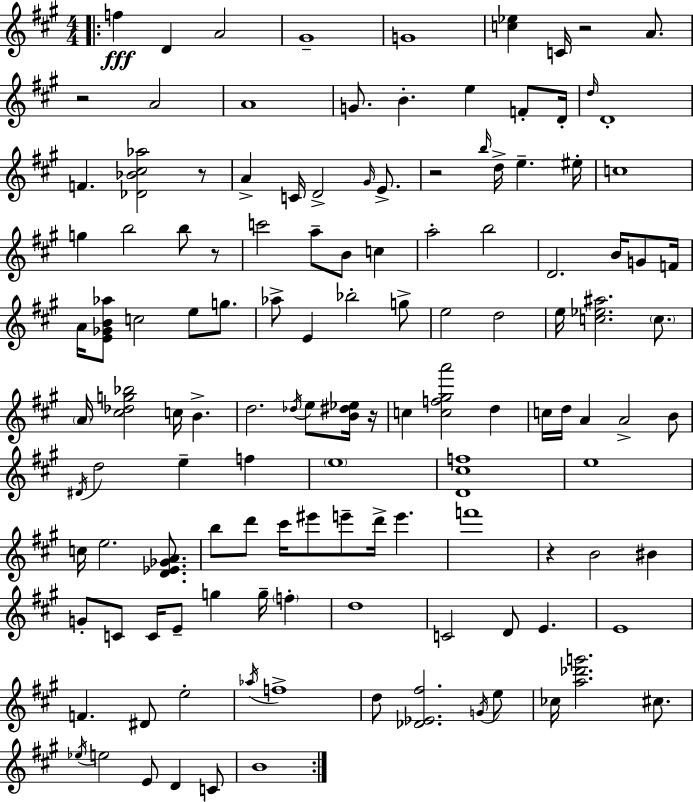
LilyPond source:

{
  \clef treble
  \numericTimeSignature
  \time 4/4
  \key a \major
  \repeat volta 2 { \bar ".|:" f''4\fff d'4 a'2 | gis'1-- | g'1 | <c'' ees''>4 c'16 r2 a'8. | \break r2 a'2 | a'1 | g'8. b'4.-. e''4 f'8-. d'16-. | \grace { d''16 } d'1-. | \break f'4. <des' bes' cis'' aes''>2 r8 | a'4-> c'16 d'2-> \grace { gis'16 } e'8.-> | r2 \grace { b''16 } d''16-> e''4.-- eis''16-. | c''1 | \break g''4 b''2 b''8 r8 | c'''2 a''8-- b'8 c''4 | a''2-. b''2 | d'2. b'16 g'8 f'16 | \break a'16 <e' ges' b' aes''>8 c''2 e''8 g''8. | aes''8-> e'4 bes''2-. g''8-> | e''2 d''2 | e''16 <c'' ees'' ais''>2. \parenthesize c''8. | \break \parenthesize a'16 <cis'' des'' g'' bes''>2 c''16 b'4.-> | d''2. \acciaccatura { des''16 } e''8 <b' dis'' ees''>16 r16 | c''4 <c'' f'' gis'' a'''>2 d''4 | c''16 d''16 a'4 a'2-> b'8 | \break \acciaccatura { dis'16 } d''2 e''4-- f''4 | \parenthesize e''1 | <d' cis'' f''>1 | e''1 | \break c''16 e''2. <d' ees' ges' a'>8. | b''8 d'''8 cis'''16 eis'''8 e'''8-- d'''16-> e'''4. | f'''1 | r4 b'2 bis'4 | \break g'8-. c'8 c'16 e'8-- g''4 g''16-- \parenthesize f''4-. | d''1 | c'2 d'8 e'4. | e'1 | \break f'4. dis'8 e''2-. | \acciaccatura { aes''16 } f''1-> | d''8 <des' ees' fis''>2. \acciaccatura { g'16 } e''8 | ces''16 <a'' des''' g'''>2. cis''8. | \break \acciaccatura { ees''16 } e''2 e'8 d'4 c'8 | b'1 | }
}